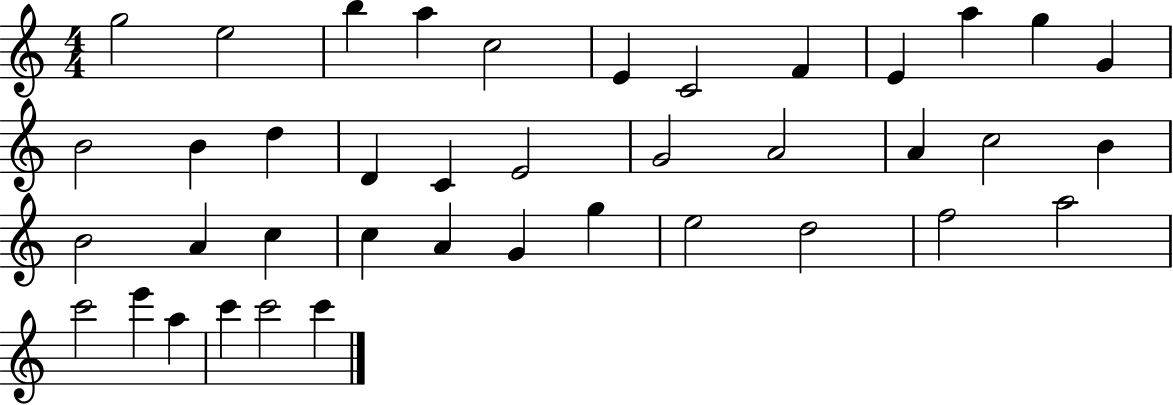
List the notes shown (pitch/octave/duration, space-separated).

G5/h E5/h B5/q A5/q C5/h E4/q C4/h F4/q E4/q A5/q G5/q G4/q B4/h B4/q D5/q D4/q C4/q E4/h G4/h A4/h A4/q C5/h B4/q B4/h A4/q C5/q C5/q A4/q G4/q G5/q E5/h D5/h F5/h A5/h C6/h E6/q A5/q C6/q C6/h C6/q